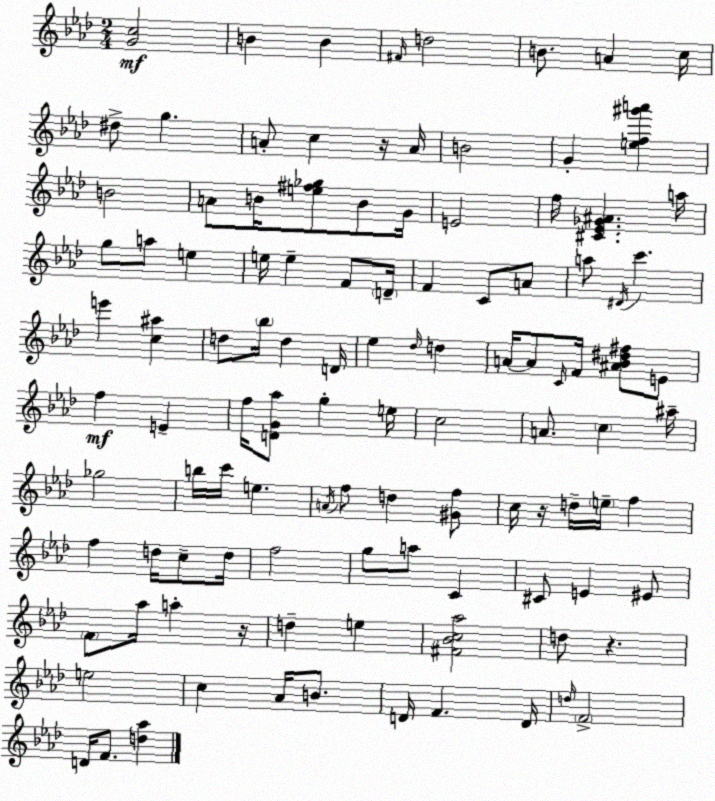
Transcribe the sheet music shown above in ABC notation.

X:1
T:
M:2/4
L:1/8
K:Ab
!mf![Gc]4 | =B2 =B2 | {^F/2} =d4 | =B3/2 =A2 c/2 |
!accent!^d g3 | .=A c2 z/2 =A/2 | =B4 | .G2 [=ef^g'=a']2 |
=B4 | =A =B/2 [=e^f_g] =B =G/2 | =E4 | f/2 [^CE_G^A]3 =a/2 |
g =a =e2 | =e/2 !tenuto!=e2 F !tenuto!=D/2 | F2 C =A | =a {/^D/2} c'3 |
=e'2 [c^a]2 | =d b/2 =d2 =D/2 | e2 {d/2} =d2 | =A/2- =A {C/2} F/2 [^AB^d^f] =E |
!mf!f2 !tenuto!=E2 | f/2 [=DGa] .g2 =e/2 | c4 | =A3/2 c2 !tenuto!^a/2 |
_g4 | =b/2 c'/2 =e3 | {/=A/2} f =d2 [^Gf] | c/2 z/2 !tenuto!=d/2 !tenuto!=e/2 f2 |
f2 =d/2 !tenuto!c =d/2 | f4 | g =a C2 | ^C =E2 ^E |
F a/2 .=a2 z/2 | !tenuto!=d2 =e2 | [^FBca]4 | =d z3 |
=e4 | c2 A/2 =B3/2 | =D/2 F3 =D/2 | {=d/2} !accent!F4 |
=D/2 F3/2 [=da]2 |]